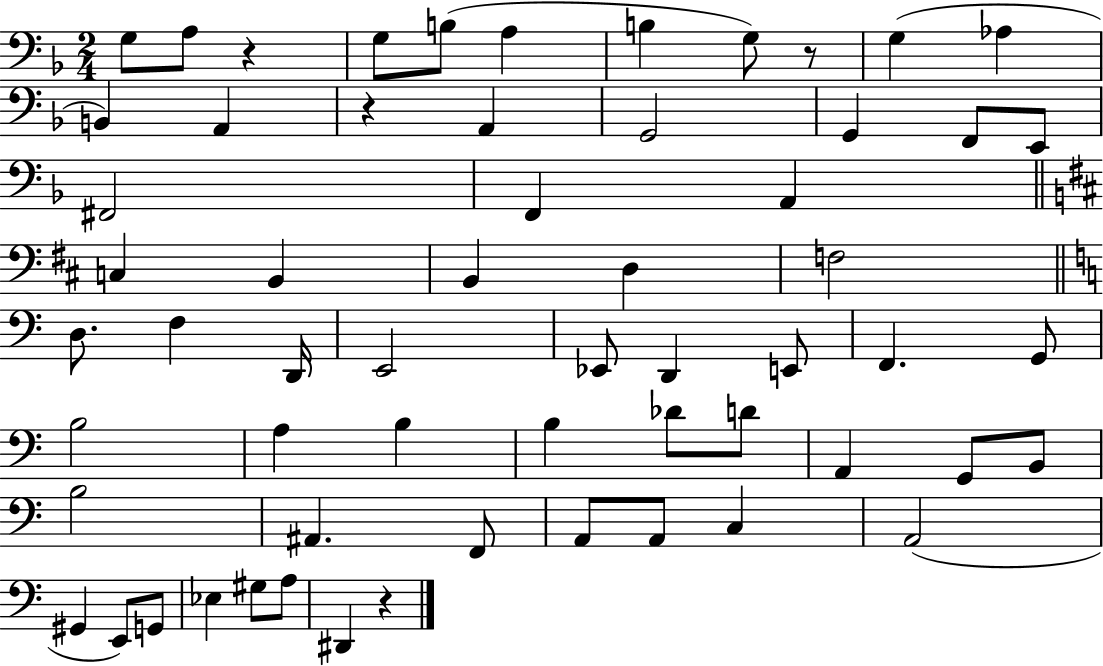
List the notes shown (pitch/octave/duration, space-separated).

G3/e A3/e R/q G3/e B3/e A3/q B3/q G3/e R/e G3/q Ab3/q B2/q A2/q R/q A2/q G2/h G2/q F2/e E2/e F#2/h F2/q A2/q C3/q B2/q B2/q D3/q F3/h D3/e. F3/q D2/s E2/h Eb2/e D2/q E2/e F2/q. G2/e B3/h A3/q B3/q B3/q Db4/e D4/e A2/q G2/e B2/e B3/h A#2/q. F2/e A2/e A2/e C3/q A2/h G#2/q E2/e G2/e Eb3/q G#3/e A3/e D#2/q R/q